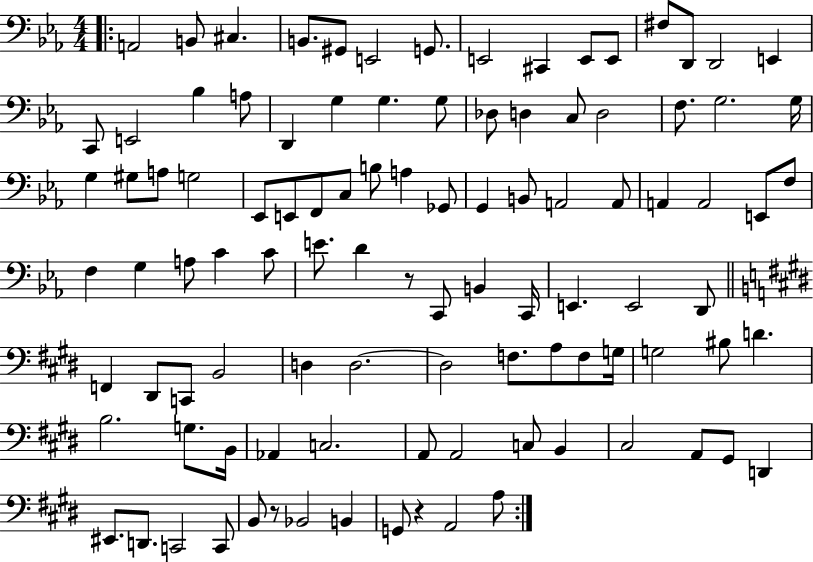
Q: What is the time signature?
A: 4/4